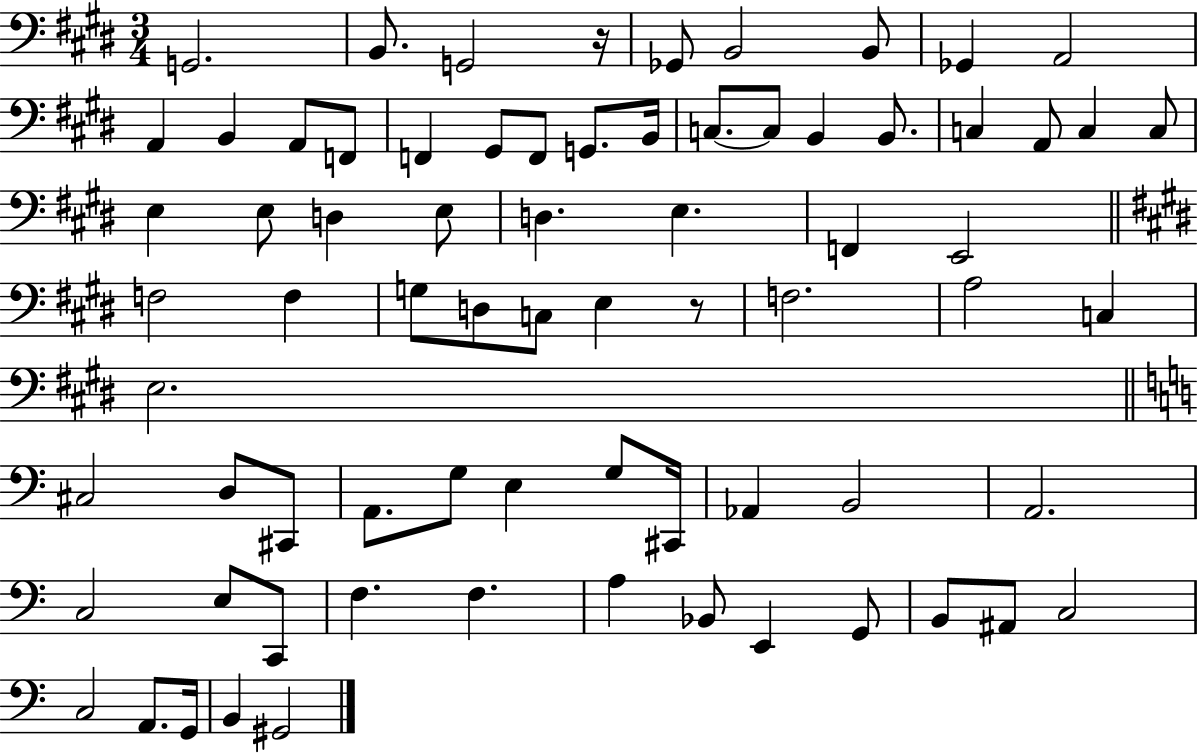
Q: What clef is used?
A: bass